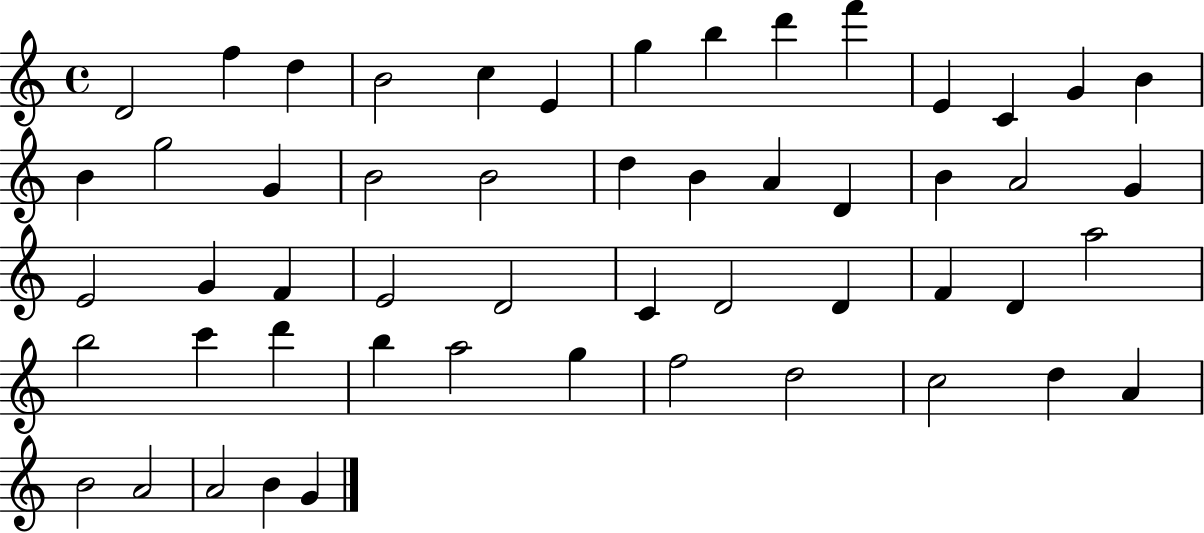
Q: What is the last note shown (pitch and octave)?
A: G4